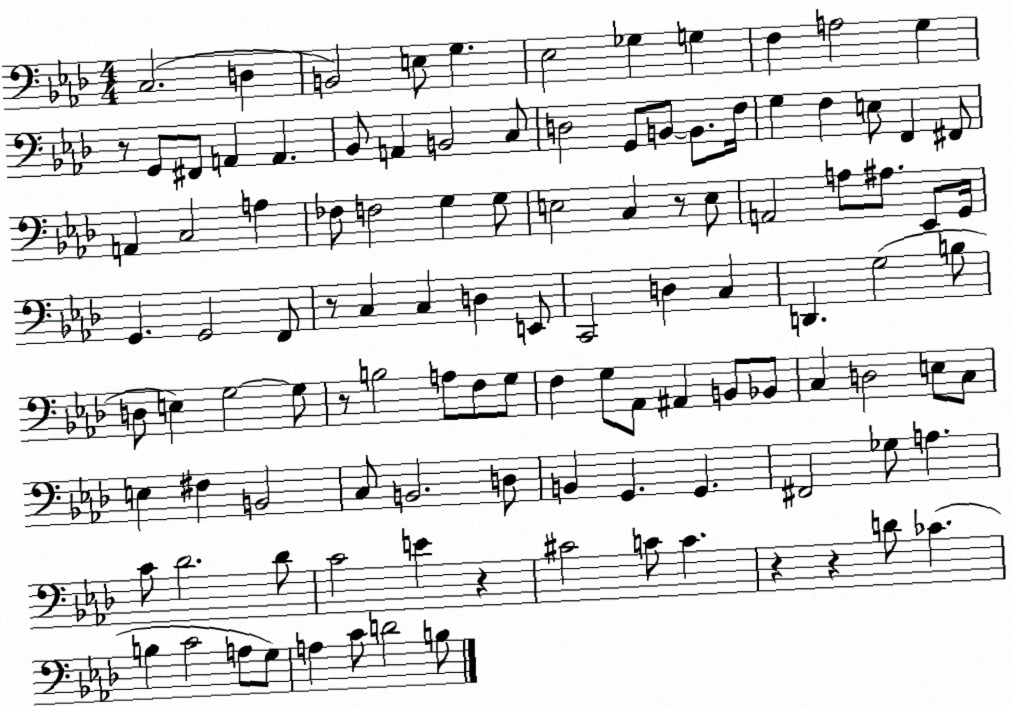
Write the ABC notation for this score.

X:1
T:
M:4/4
L:1/8
K:Ab clef=bass
(C,6 =D,2 | =B,,4) =E, G,3 | E,4 _G,2 =G,2 | F,2 =A,4 G,2 |
z G,, ^F,, =A,,2 =A,,3 | B,, =A,,2 =B,,4 C, | =D,4 G,, =B,,- =B,,3/2 F,/2 | G,2 F,2 =E, F,,2 ^F,, |
=A,,2 C,4 =A,2 | _F, =F,4 G,2 G, | =E,4 C,2 z =E, | =A,,4 =A, ^A,3/2 E,, G,,/2 |
G,,3 G,,4 F,, | z C,2 C,2 =D,2 =E,, | C,,4 =D,2 C,2 | =D,,3 (G,4 =B, |
=D, =E,2) G,4- G, | z =B,4 =A, F, G, | F,2 G, A,, ^A,,2 =B,, _B,, | C,2 =D,4 =E, C, |
=E,2 ^F,2 =B,,4 | C, =B,,6 =D, | =B,,2 G,,3 G,,3 | ^F,,4 _G, =A,3 |
C D6 D | C4 =E2 z2 | ^C4 =C =C3 | z2 z2 =D (_C3 |
=B,2 C4 =A, G,) | =A,2 C =D4 =B, |]